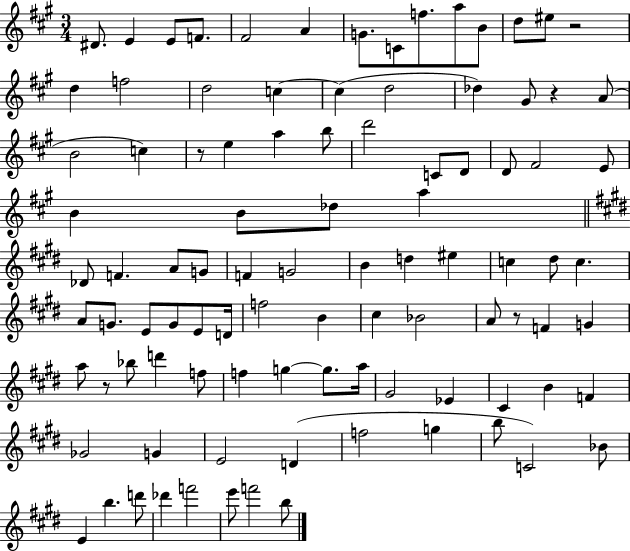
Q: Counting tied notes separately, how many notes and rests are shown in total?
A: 97